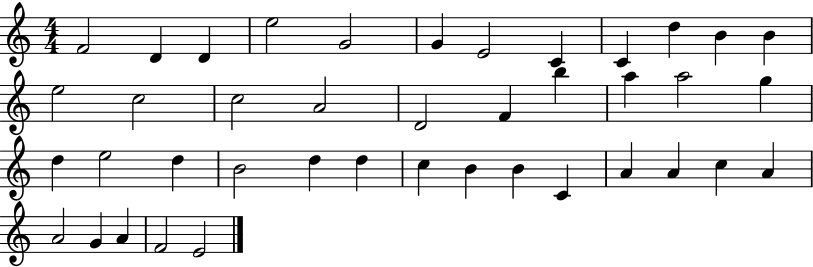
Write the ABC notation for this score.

X:1
T:
M:4/4
L:1/8
K:C
F4 D2 D2 | e4 G4 | G2 E4 C2 | C2 d2 B2 B2 |
e4 c4 | c4 A4 | D4 F2 b2 | a2 a4 g2 |
d2 e4 d2 | B4 d2 d2 | c2 B2 B2 C2 | A2 A2 c2 A2 |
A4 G2 A2 | F4 E4 |]